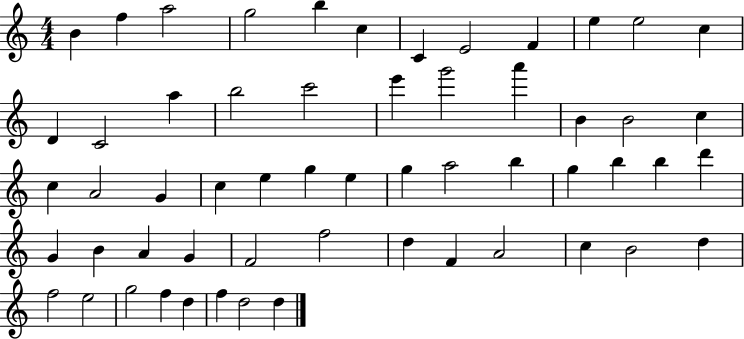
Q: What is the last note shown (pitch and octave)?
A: D5